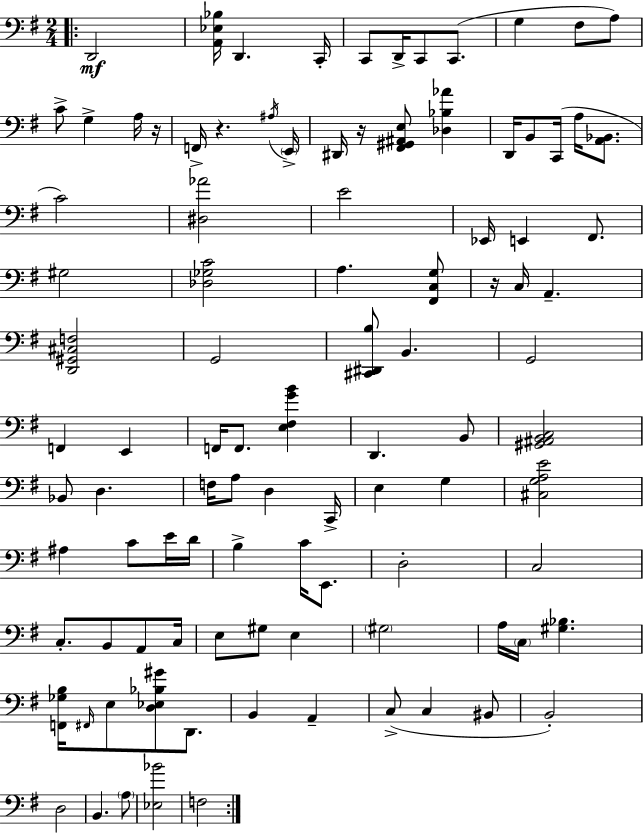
D2/h [A2,Eb3,Bb3]/s D2/q. C2/s C2/e D2/s C2/e C2/e. G3/q F#3/e A3/e C4/e G3/q A3/s R/s F2/s R/q. {A#3/s} E2/s D#2/s R/s [F#2,G#2,A#2,E3]/e [Db3,Bb3,Ab4]/q D2/s B2/e C2/s A3/s [A2,Bb2]/e. C4/h [D#3,Ab4]/h E4/h Eb2/s E2/q F#2/e. G#3/h [Db3,Gb3,C4]/h A3/q. [F#2,C3,G3]/e R/s C3/s A2/q. [D2,G#2,C#3,F3]/h G2/h [C#2,D#2,B3]/e B2/q. G2/h F2/q E2/q F2/s F2/e. [E3,F#3,G4,B4]/q D2/q. B2/e [G#2,A#2,B2,C3]/h Bb2/e D3/q. F3/s A3/e D3/q C2/s E3/q G3/q [C#3,G3,A3,E4]/h A#3/q C4/e E4/s D4/s B3/q C4/s E2/e. D3/h C3/h C3/e. B2/e A2/e C3/s E3/e G#3/e E3/q G#3/h A3/s C3/s [G#3,Bb3]/q. [F2,Gb3,B3]/s {F#2/s} E3/e [D3,Eb3,Bb3,G#4]/e D2/e. B2/q A2/q C3/e C3/q B#2/e B2/h D3/h B2/q. A3/e [Eb3,Bb4]/h F3/h